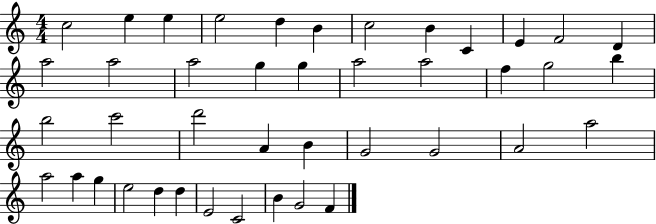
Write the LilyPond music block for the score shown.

{
  \clef treble
  \numericTimeSignature
  \time 4/4
  \key c \major
  c''2 e''4 e''4 | e''2 d''4 b'4 | c''2 b'4 c'4 | e'4 f'2 d'4 | \break a''2 a''2 | a''2 g''4 g''4 | a''2 a''2 | f''4 g''2 b''4 | \break b''2 c'''2 | d'''2 a'4 b'4 | g'2 g'2 | a'2 a''2 | \break a''2 a''4 g''4 | e''2 d''4 d''4 | e'2 c'2 | b'4 g'2 f'4 | \break \bar "|."
}